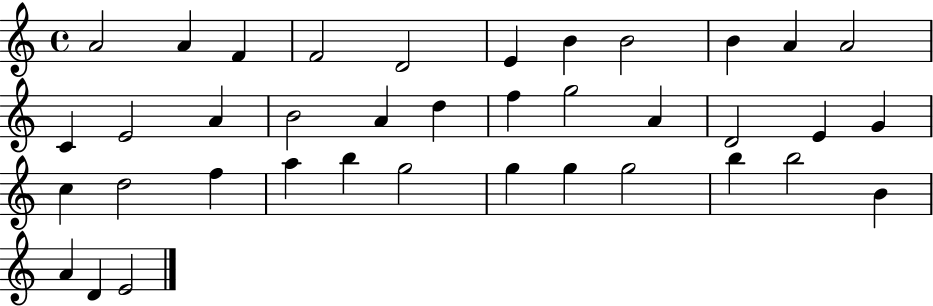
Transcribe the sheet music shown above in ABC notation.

X:1
T:
M:C
L:1/8
K:C
A4 A2 F2 | F4 D4 | E2 B2 B4 | B2 A2 A4 |
C2 E4 A2 | B4 A2 d2 | f2 g4 A2 | D4 E2 G2 |
c2 d4 f2 | a2 b2 g4 | g2 g2 g4 | b2 b4 B2 |
A2 D2 E4 |]